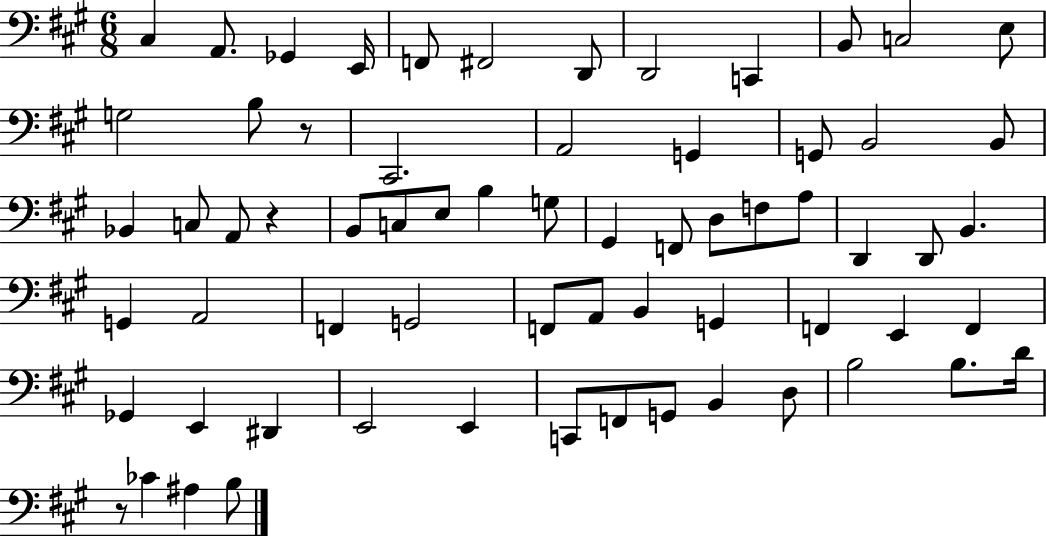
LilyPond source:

{
  \clef bass
  \numericTimeSignature
  \time 6/8
  \key a \major
  cis4 a,8. ges,4 e,16 | f,8 fis,2 d,8 | d,2 c,4 | b,8 c2 e8 | \break g2 b8 r8 | cis,2. | a,2 g,4 | g,8 b,2 b,8 | \break bes,4 c8 a,8 r4 | b,8 c8 e8 b4 g8 | gis,4 f,8 d8 f8 a8 | d,4 d,8 b,4. | \break g,4 a,2 | f,4 g,2 | f,8 a,8 b,4 g,4 | f,4 e,4 f,4 | \break ges,4 e,4 dis,4 | e,2 e,4 | c,8 f,8 g,8 b,4 d8 | b2 b8. d'16 | \break r8 ces'4 ais4 b8 | \bar "|."
}